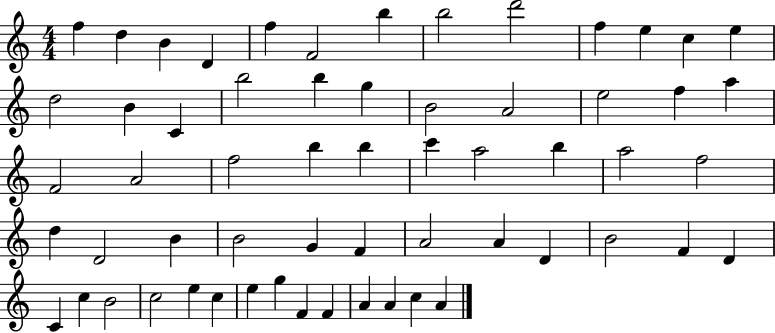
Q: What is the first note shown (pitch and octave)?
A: F5